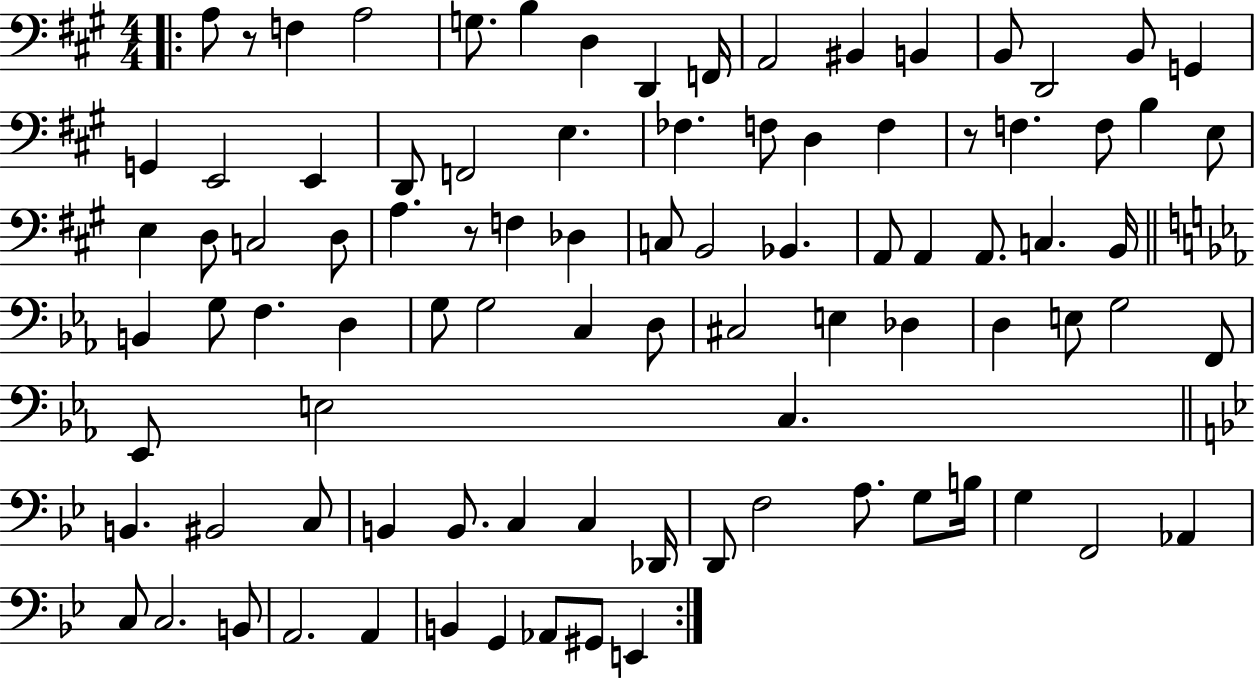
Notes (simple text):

A3/e R/e F3/q A3/h G3/e. B3/q D3/q D2/q F2/s A2/h B#2/q B2/q B2/e D2/h B2/e G2/q G2/q E2/h E2/q D2/e F2/h E3/q. Fb3/q. F3/e D3/q F3/q R/e F3/q. F3/e B3/q E3/e E3/q D3/e C3/h D3/e A3/q. R/e F3/q Db3/q C3/e B2/h Bb2/q. A2/e A2/q A2/e. C3/q. B2/s B2/q G3/e F3/q. D3/q G3/e G3/h C3/q D3/e C#3/h E3/q Db3/q D3/q E3/e G3/h F2/e Eb2/e E3/h C3/q. B2/q. B#2/h C3/e B2/q B2/e. C3/q C3/q Db2/s D2/e F3/h A3/e. G3/e B3/s G3/q F2/h Ab2/q C3/e C3/h. B2/e A2/h. A2/q B2/q G2/q Ab2/e G#2/e E2/q